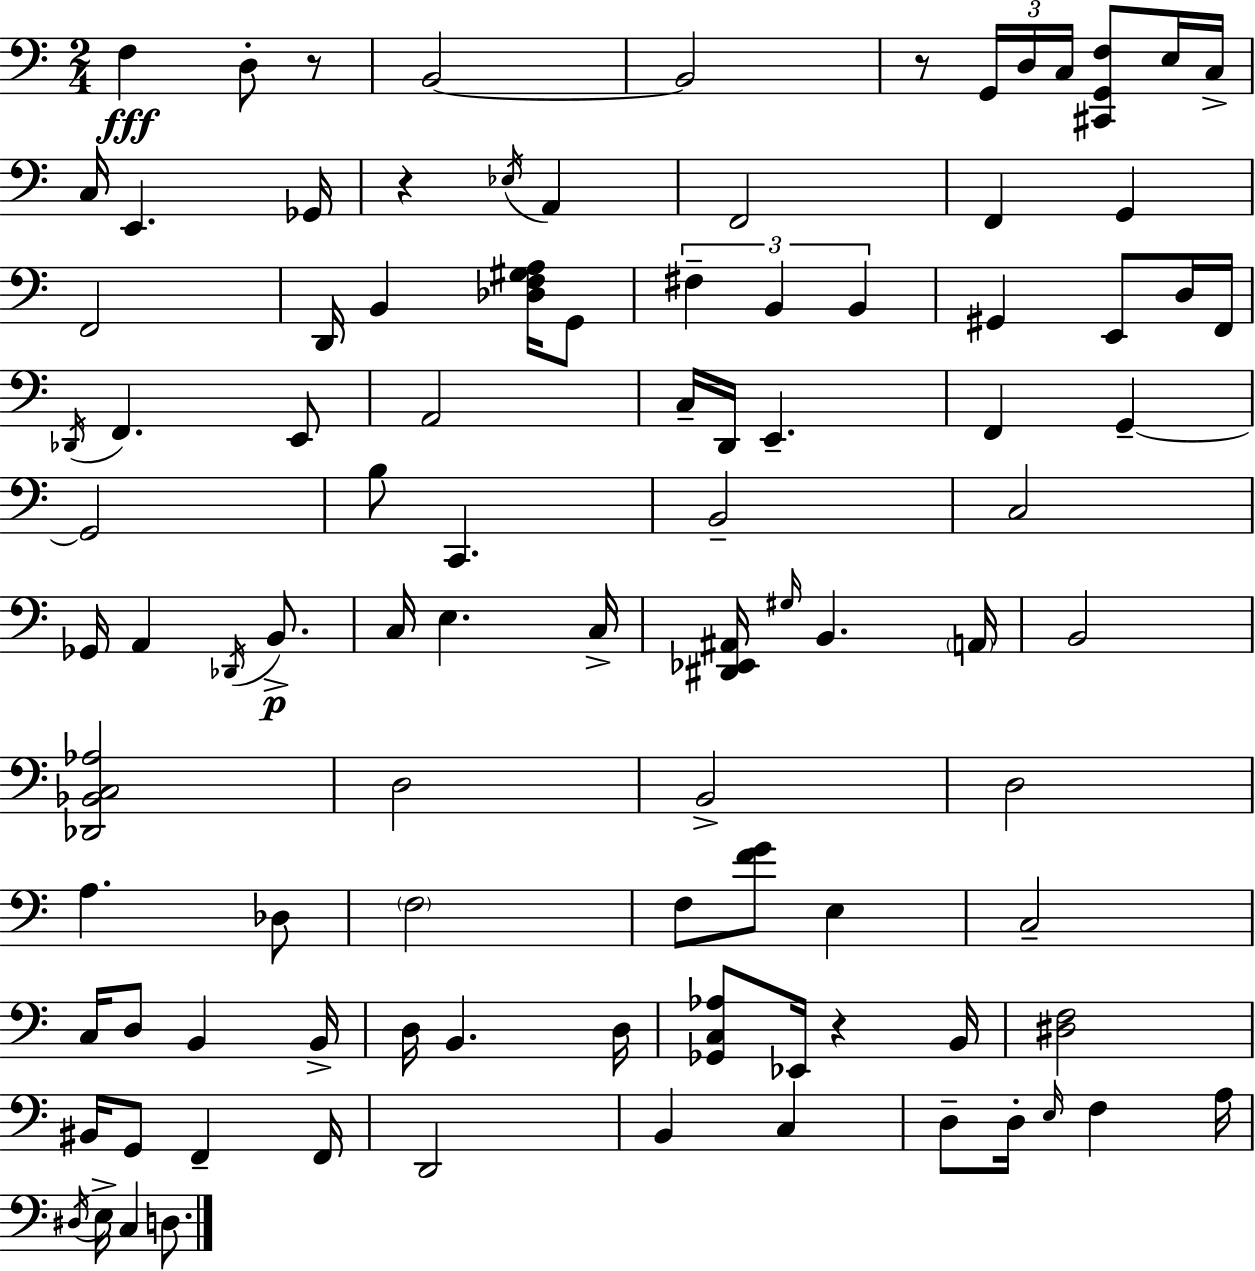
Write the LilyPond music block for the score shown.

{
  \clef bass
  \numericTimeSignature
  \time 2/4
  \key c \major
  f4\fff d8-. r8 | b,2~ | b,2 | r8 \tuplet 3/2 { g,16 d16 c16 } <cis, g, f>8 e16 c16-> | \break c16 e,4. ges,16 | r4 \acciaccatura { ees16 } a,4 | f,2 | f,4 g,4 | \break f,2 | d,16 b,4 <des f gis a>16 g,8 | \tuplet 3/2 { fis4-- b,4 b,4 } | gis,4 e,8 d16 f,16 | \break \acciaccatura { des,16 } f,4. e,8 | a,2 | c16-- d,16 e,4.-- | f,4 g,4--~ | \break g,2 | b8 c,4. | b,2-- | c2 | \break ges,16 a,4 \acciaccatura { des,16 }\p b,8.-> | c16 e4. c16-> | <dis, ees, ais,>16 \grace { gis16 } b,4. \parenthesize a,16 | b,2 | \break <des, bes, c aes>2 | d2 | b,2-> | d2 | \break a4. des8 | \parenthesize f2 | f8 <f' g'>8 e4 | c2-- | \break c16 d8 b,4 b,16-> | d16 b,4. d16 | <ges, c aes>8 ees,16 r4 b,16 | <dis f>2 | \break bis,16 g,8 f,4-- f,16 | d,2 | b,4 c4 | d8-- d16-. \grace { e16 } f4 a16 | \break \acciaccatura { dis16 } e16-> c4 d8. | \bar "|."
}